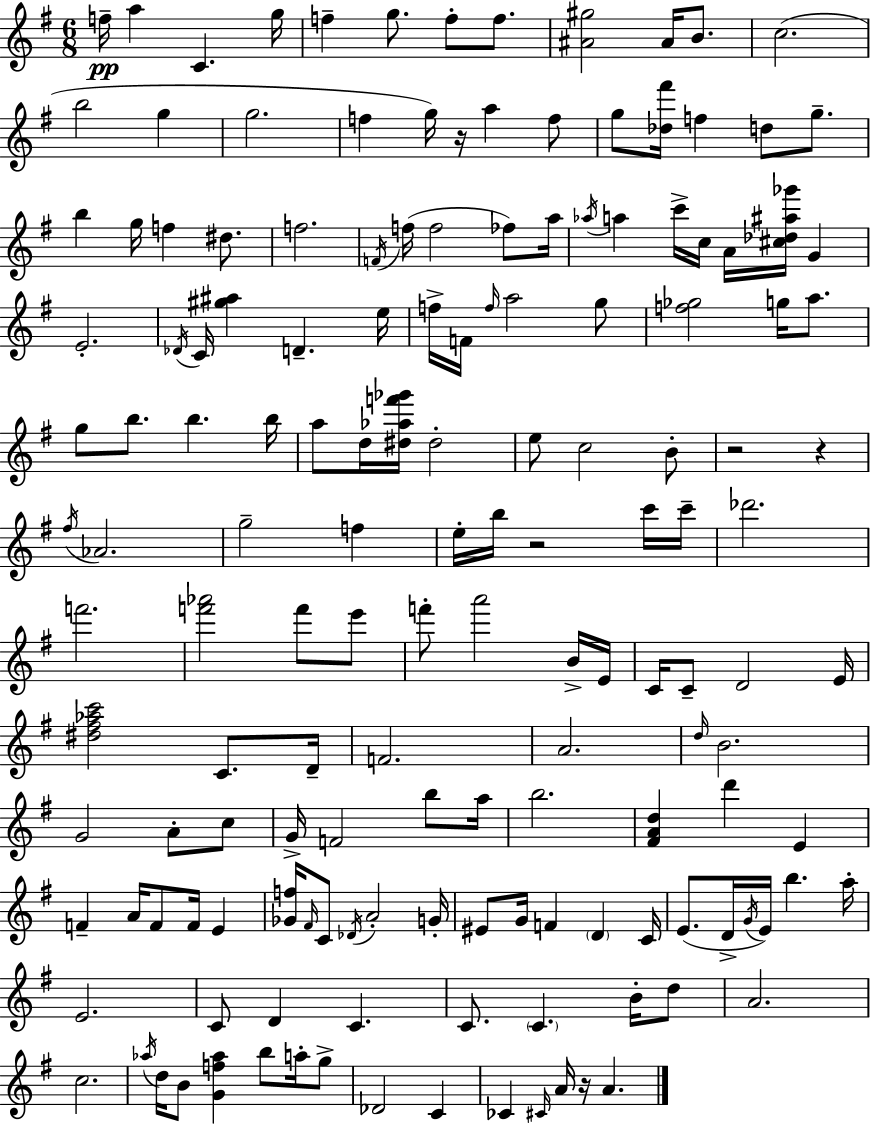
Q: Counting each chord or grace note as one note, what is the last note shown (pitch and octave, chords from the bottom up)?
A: A4